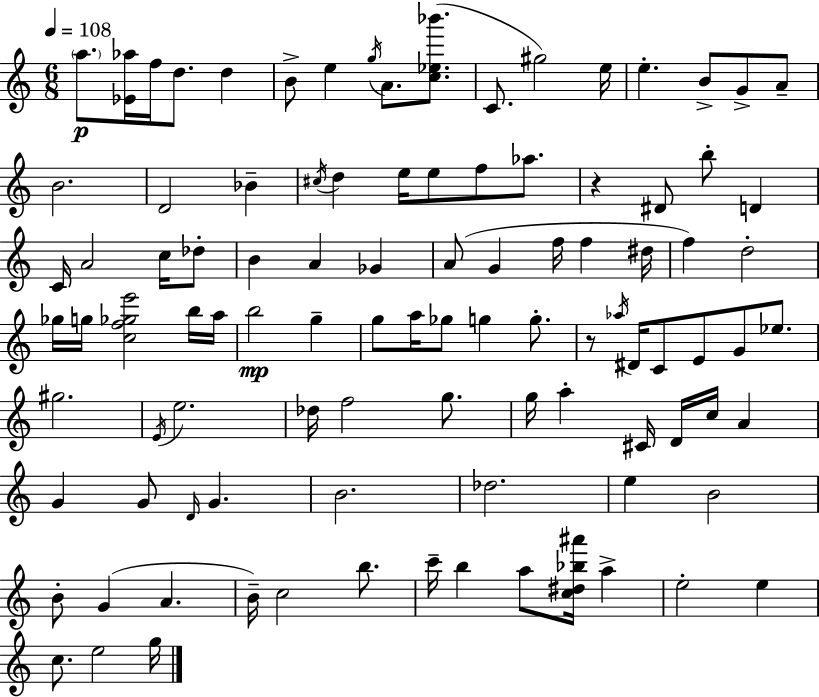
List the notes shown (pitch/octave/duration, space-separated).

A5/e. [Eb4,Ab5]/s F5/s D5/e. D5/q B4/e E5/q {G5/s} A4/e. [C5,Eb5,Bb6]/e. C4/e. G#5/h E5/s E5/q. B4/e G4/e A4/e B4/h. D4/h Bb4/q {C#5/s} D5/q E5/s E5/e F5/e Ab5/e. R/q D#4/e B5/e D4/q C4/s A4/h C5/s Db5/e B4/q A4/q Gb4/q A4/e G4/q F5/s F5/q D#5/s F5/q D5/h Gb5/s G5/s [C5,F5,Gb5,E6]/h B5/s A5/s B5/h G5/q G5/e A5/s Gb5/e G5/q G5/e. R/e {Ab5/s} D#4/s C4/e E4/e G4/e Eb5/e. G#5/h. {E4/s} E5/h. Db5/s F5/h G5/e. G5/s A5/q C#4/s D4/s C5/s A4/q G4/q G4/e {D4/s} G4/q. B4/h. Db5/h. E5/q B4/h B4/e G4/q A4/q. B4/s C5/h B5/e. C6/s B5/q A5/e [C5,D#5,Bb5,A#6]/s A5/q E5/h E5/q C5/e. E5/h G5/s